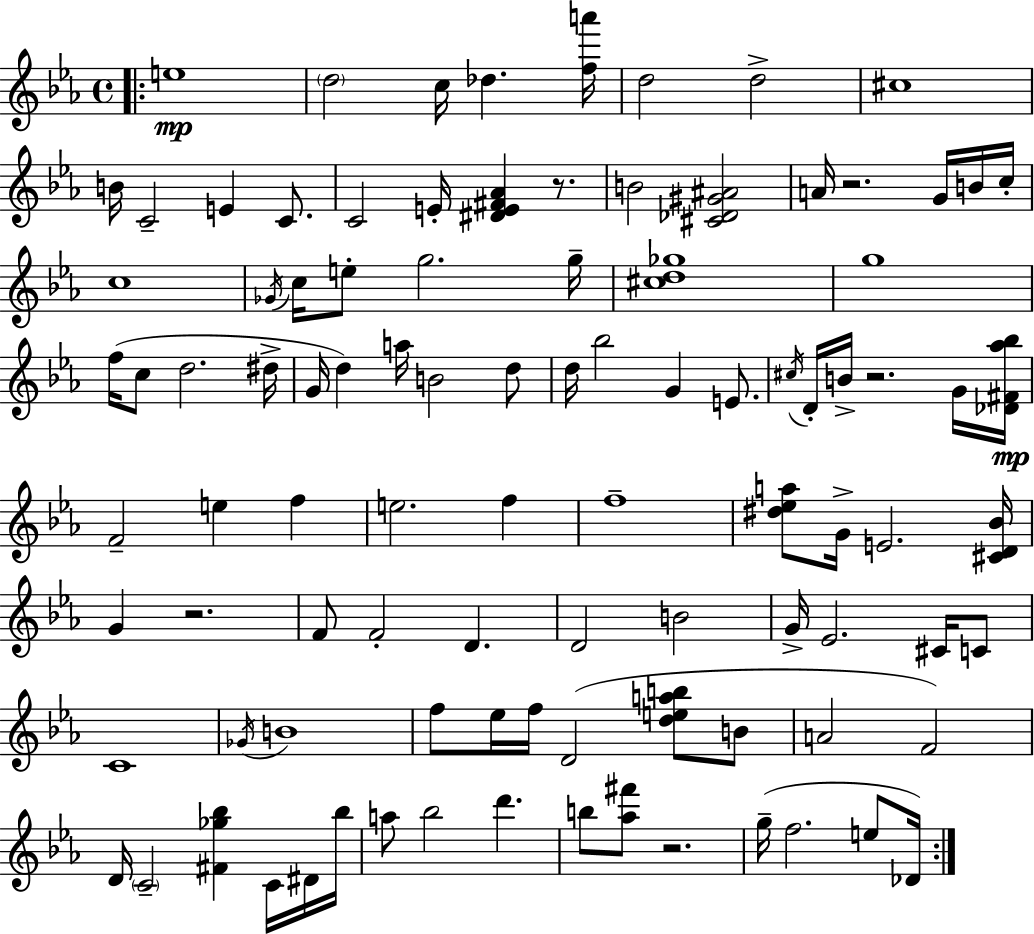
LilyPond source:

{
  \clef treble
  \time 4/4
  \defaultTimeSignature
  \key c \minor
  \repeat volta 2 { \bar ".|:" e''1\mp | \parenthesize d''2 c''16 des''4. <f'' a'''>16 | d''2 d''2-> | cis''1 | \break b'16 c'2-- e'4 c'8. | c'2 e'16-. <dis' e' fis' aes'>4 r8. | b'2 <cis' des' gis' ais'>2 | a'16 r2. g'16 b'16 c''16-. | \break c''1 | \acciaccatura { ges'16 } c''16 e''8-. g''2. g''16-- | <cis'' d'' ges''>1 | g''1 | \break f''16( c''8 d''2. dis''16-> | g'16 d''4) a''16 b'2 d''8 | d''16 bes''2 g'4 e'8. | \acciaccatura { cis''16 } d'16-. b'16-> r2. g'16 <des' fis' aes'' bes''>16\mp | \break f'2-- e''4 f''4 | e''2. f''4 | f''1-- | <dis'' ees'' a''>8 g'16-> e'2. <cis' d' bes'>16 | \break g'4 r2. | f'8 f'2-. d'4. | d'2 b'2 | g'16-> ees'2. cis'16 c'8 | \break c'1 | \acciaccatura { ges'16 } b'1 | f''8 ees''16 f''16 d'2( <d'' e'' a'' b''>8 b'8 | a'2 f'2) | \break d'16 \parenthesize c'2-- <fis' ges'' bes''>4 c'16 dis'16 bes''16 | a''8 bes''2 d'''4. | b''8 <aes'' fis'''>8 r2. | g''16--( f''2. e''8 des'16) | \break }
}